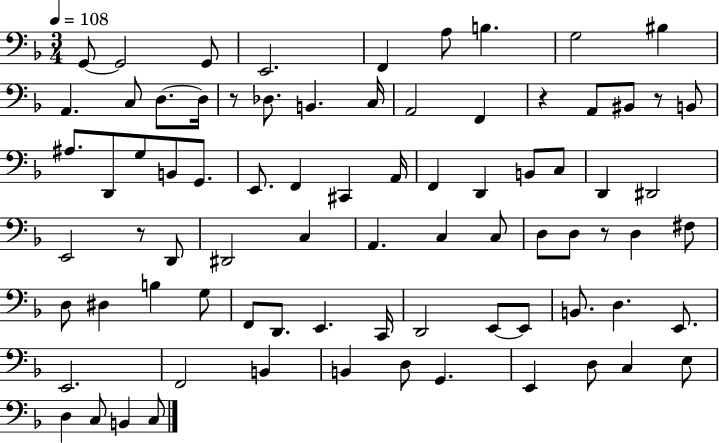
X:1
T:
M:3/4
L:1/8
Q:1/4=108
K:F clef=bass
G,,- G,,4 G,, | E,,6 | F,,2 A, =B,3 | G,4 ^B,2 |
A,,3 C, D,3/2- D,/2 | z _D,3/2 =B,,3 C,/2 | A,,4 F,,2 | z2 A,, ^B,, z =B,, |
^A,3/2 D,, G, =B,, G,,3/2 | E,,3/2 F,,2 ^C,,2 A,,/2 | F,,2 D,,2 =B,, C, | D,,2 ^D,,4 |
E,,4 z D,, | ^D,,4 C,2 | A,,3 C,2 C, | D, D, z D,2 ^F, |
D, ^D,2 =B,2 G, | F,, D,,3/2 E,,3 C,,/2 | D,,4 E,,- E,, | =B,,3/2 D,3 E,,3/2 |
E,,6 | F,,4 =B,,2 | =B,,2 D, G,,3 | E,,2 D, C,2 E, |
D,2 C, =B,,2 C, |]